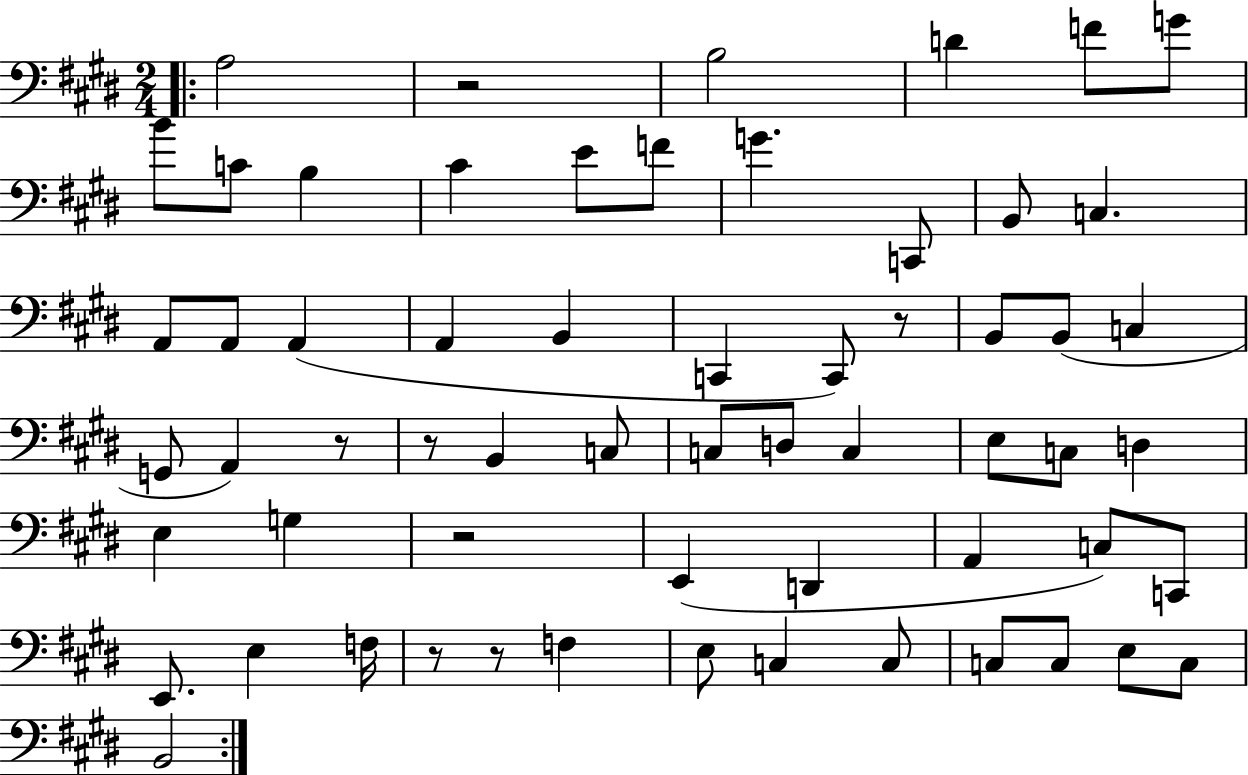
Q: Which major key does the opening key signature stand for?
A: E major